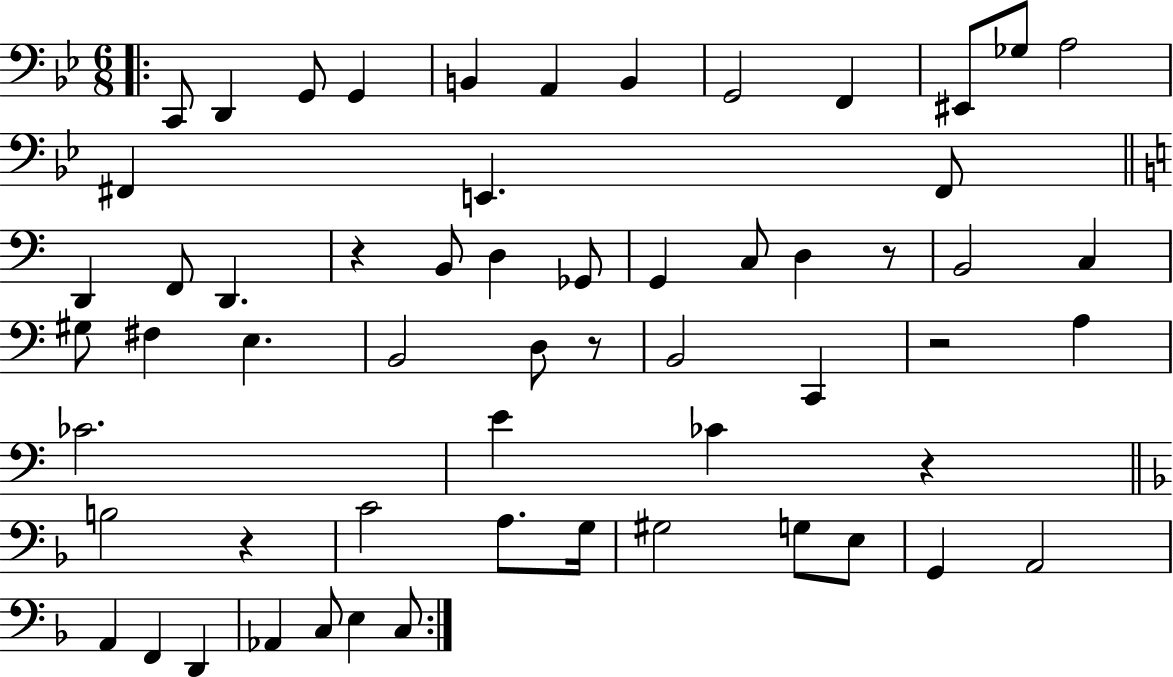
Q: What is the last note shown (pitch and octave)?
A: C3